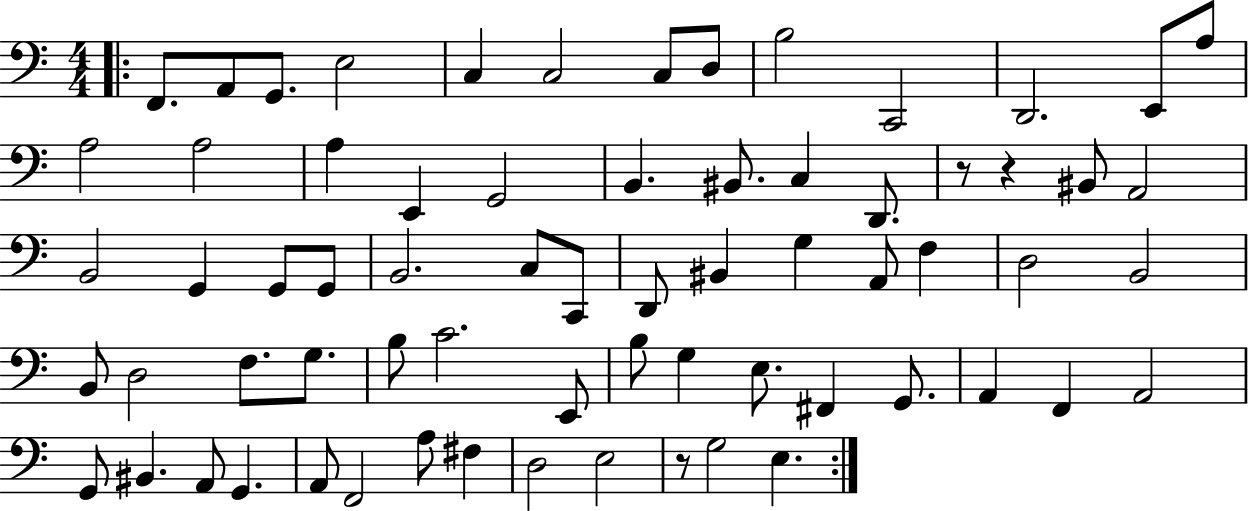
{
  \clef bass
  \numericTimeSignature
  \time 4/4
  \key c \major
  \repeat volta 2 { \bar ".|:" f,8. a,8 g,8. e2 | c4 c2 c8 d8 | b2 c,2 | d,2. e,8 a8 | \break a2 a2 | a4 e,4 g,2 | b,4. bis,8. c4 d,8. | r8 r4 bis,8 a,2 | \break b,2 g,4 g,8 g,8 | b,2. c8 c,8 | d,8 bis,4 g4 a,8 f4 | d2 b,2 | \break b,8 d2 f8. g8. | b8 c'2. e,8 | b8 g4 e8. fis,4 g,8. | a,4 f,4 a,2 | \break g,8 bis,4. a,8 g,4. | a,8 f,2 a8 fis4 | d2 e2 | r8 g2 e4. | \break }
}